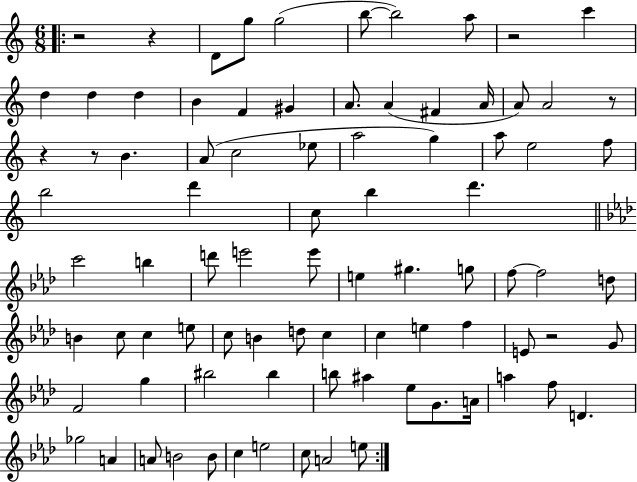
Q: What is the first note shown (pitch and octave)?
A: D4